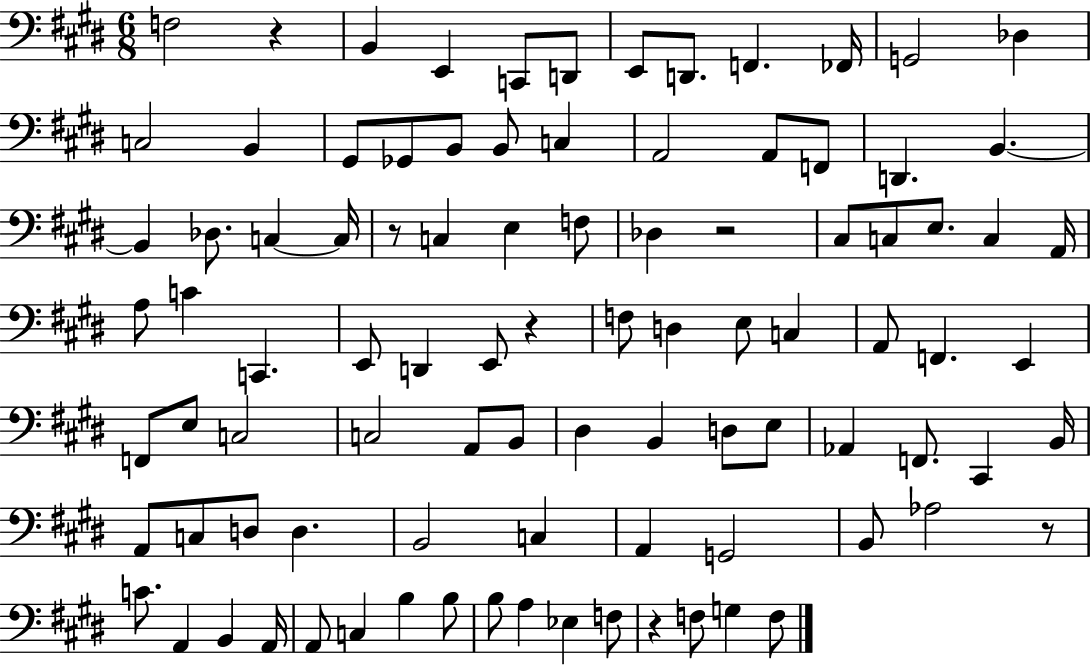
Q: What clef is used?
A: bass